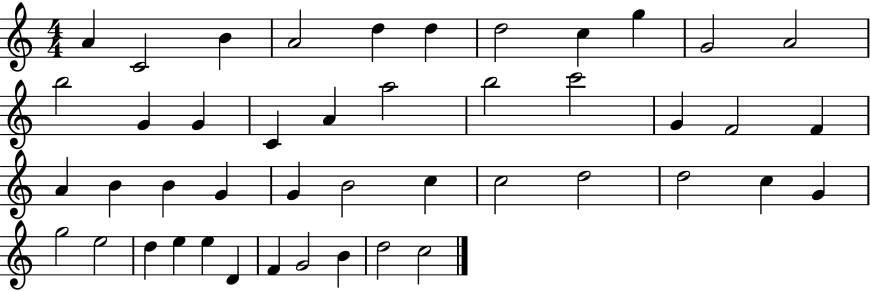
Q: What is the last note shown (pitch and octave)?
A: C5